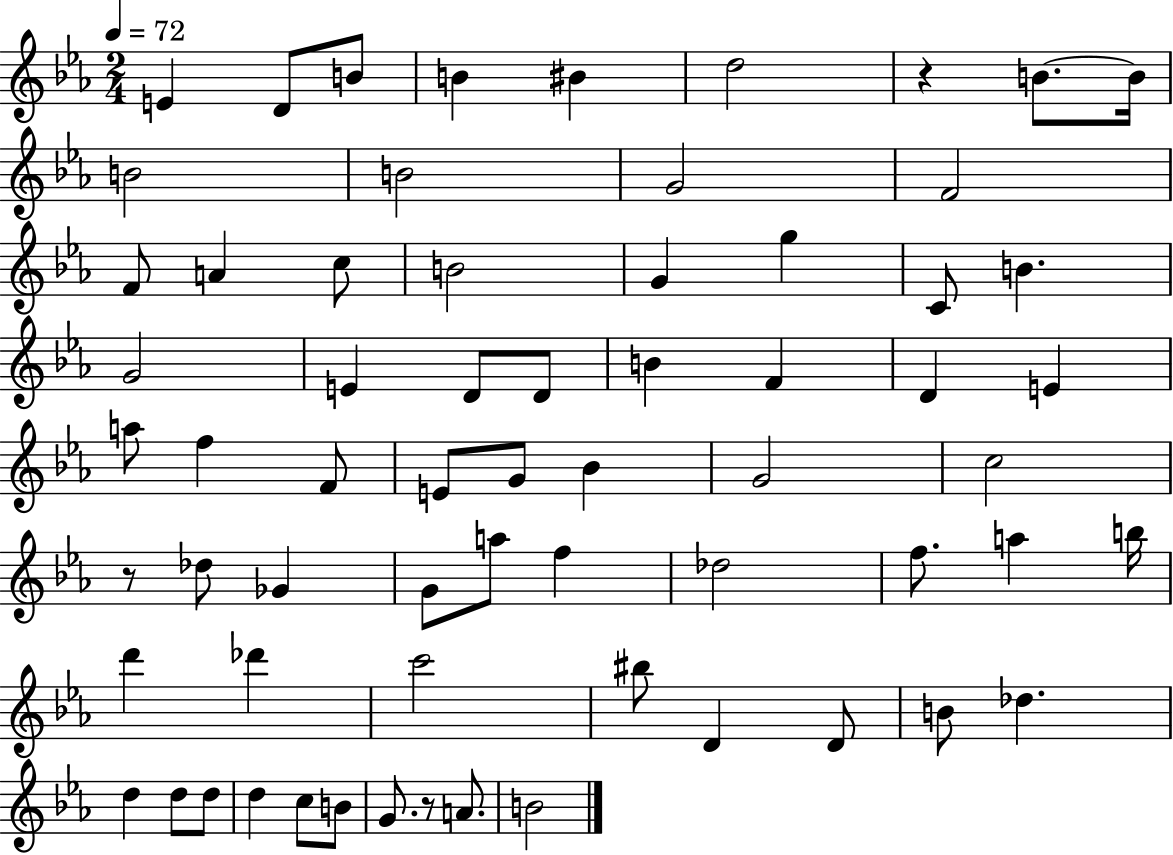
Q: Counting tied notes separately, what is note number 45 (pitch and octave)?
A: B5